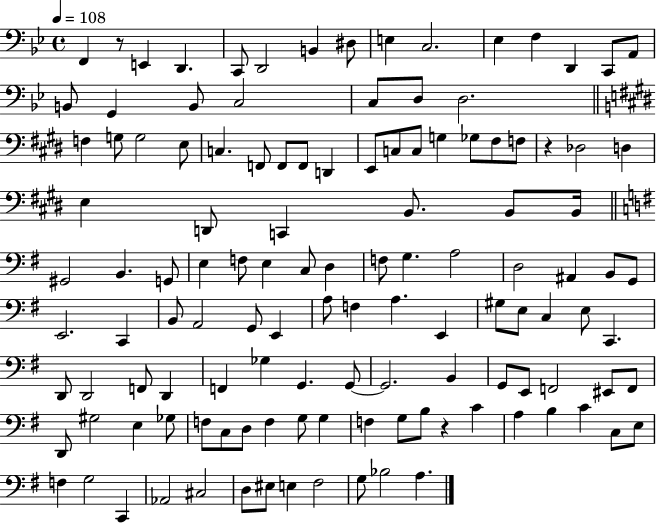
X:1
T:
M:C
L:1/8
Q:1/4=108
K:Bb clef=bass
F,,2 z =E,,2 D,,3 | C,, D,,4 =B,,2 ^D, | =E,2 C,6 | E,2 F,2 D,,2 C,, A,, |
=B,, G,,2 =B,, C,4 | C, D, D,6 ||
K:E clef=bass
=F,2 =G, =G,4 E, | =C,3 =F,, =F,, =F,, =D,,2 | E,, =C, =C, =G,2 _G, F, =F, | z2 _D,4 =D,2 |
E,2 =D,, =C,,2 B,,3/2 B,, B,,/2 ||
K:Em clef=bass
^G,,4 B,,3 =G,, | E,2 =F, E,2 C, D,2 | =F, G,3 A,4 | D,4 ^A,,2 B,, G,, |
E,,6 C,,2 | B,, A,,4 G,, E,,2 | A, =F,2 A,3 E,,2 | ^G, E, C,2 E, C,,3 |
D,, D,,4 =F,, D,,2 | =F,,2 _G,2 =G,,3 =G,,- | G,,6 B,,2 | G,, E,, =F,,4 ^E,, =F,, |
D,, ^G,4 E,2 _G, | =F, C, D, =F,2 G, G,2 | =F,2 G, B, z2 C2 | A,2 B,2 C2 C, E, |
=F,2 G,4 C,,2 | _A,,4 ^C,4 | D, ^E, =E,2 F,4 | G, _B,4 A,3 |]